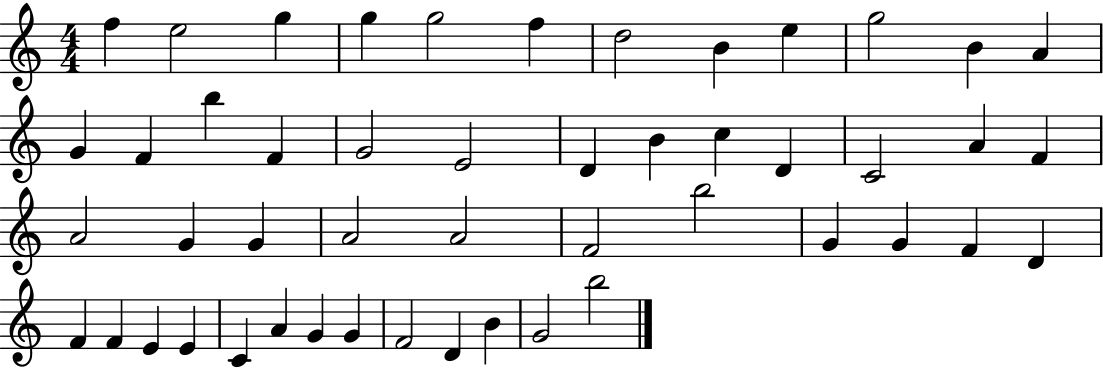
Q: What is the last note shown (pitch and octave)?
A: B5